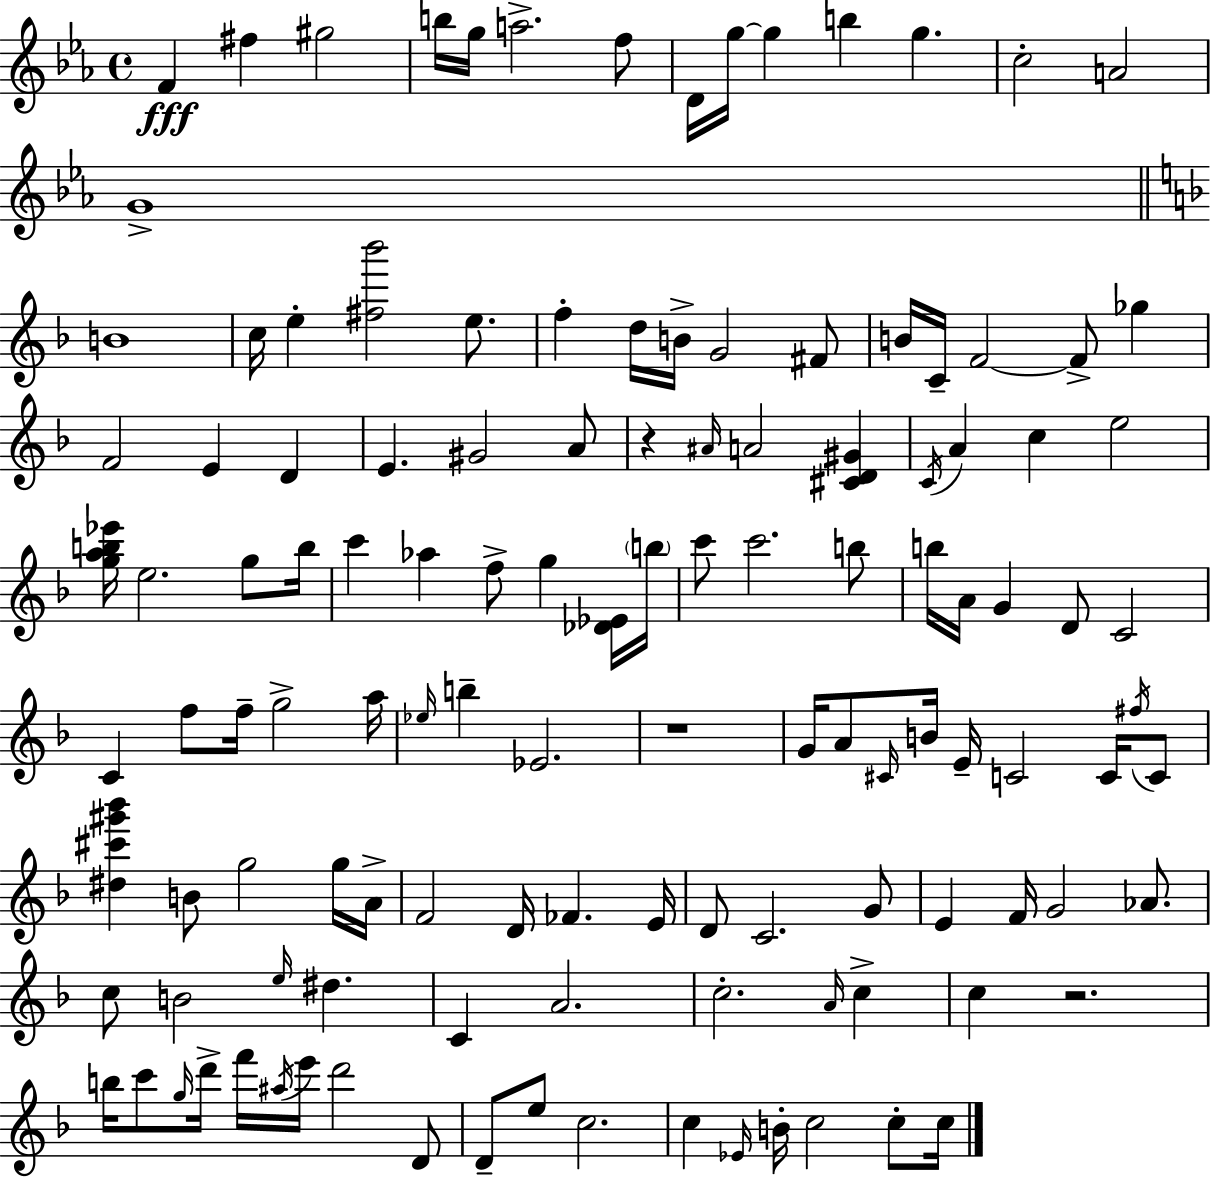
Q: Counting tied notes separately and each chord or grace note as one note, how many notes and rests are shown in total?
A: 125